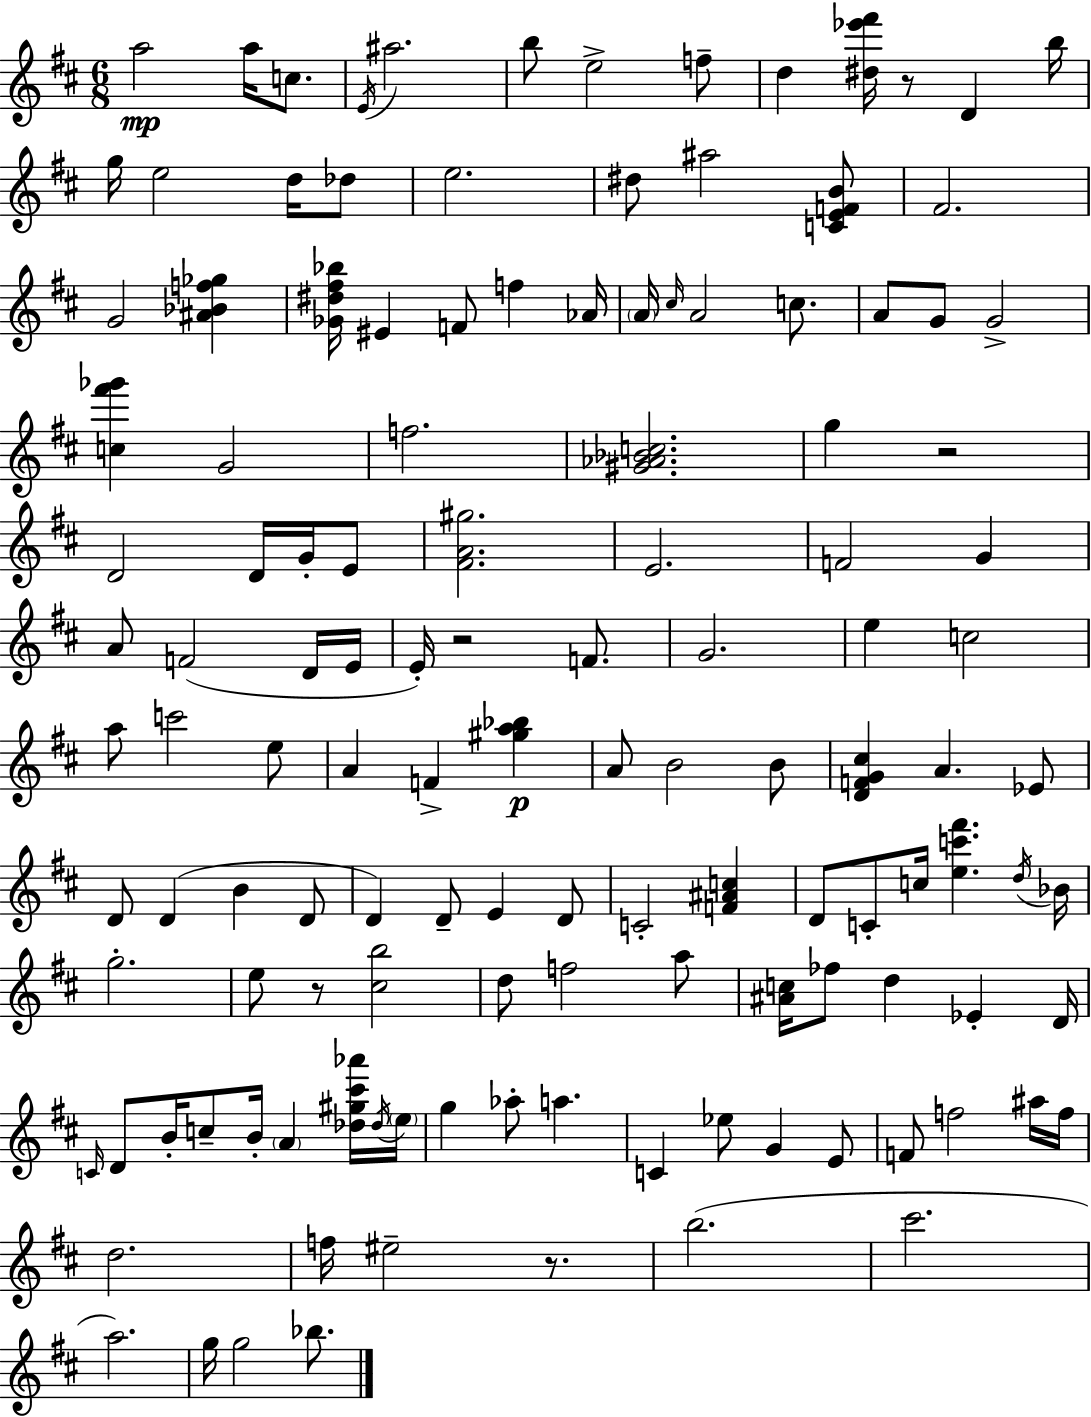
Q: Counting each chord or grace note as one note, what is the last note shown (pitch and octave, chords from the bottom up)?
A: Bb5